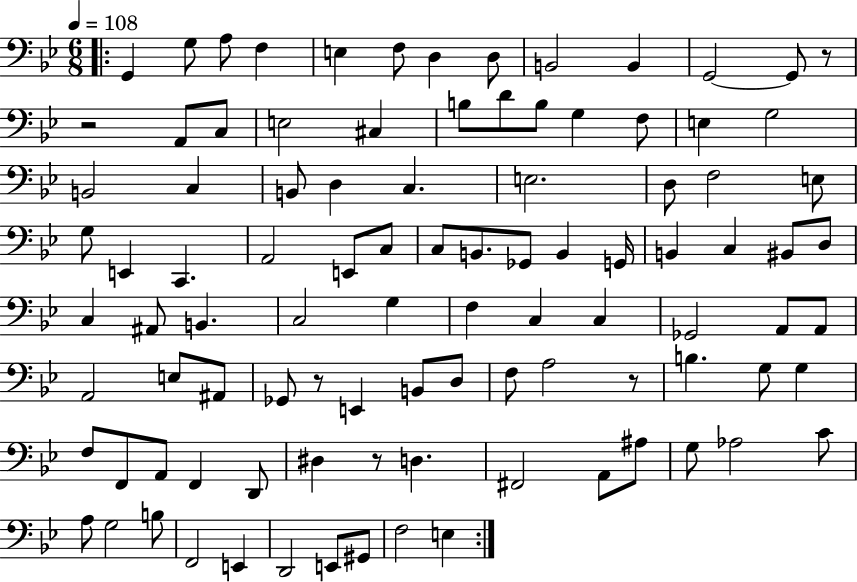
X:1
T:
M:6/8
L:1/8
Q:1/4=108
K:Bb clef=bass
|: G,,2 G, A, F,2 | =E,2 F, D,2 D, | =B,,4 =B,,2 | G,,4- G,, z |
z4 A,, C, | =E,4 ^C,2 | =B, D =B, G,2 F, | =E,2 G,4 |
=B,,4 C,2 | =B,, D,2 C,3 | =E,6 | D, F,4 =E, |
G, =E,,2 C,,3 | A,,4 =E,, C, | C, =B,,3/2 _G,, =B,,2 =G,,/2 | =B,,2 C,2 ^B,, D, |
C,2 ^A,, =B,,3 | C,4 G,2 | F,2 C,2 C,2 | _G,,4 A,, A,, |
A,,4 =E, ^A,, | _G,, z =E,,2 =B,, D, | F, A,4 z | =B,3 G, G,2 |
F, F,, A,, F,,2 D,, | ^D,2 z =D,3 | ^F,,4 A,, ^A, | G, _A,4 C |
A, G,4 =B, | F,,4 =E,,2 | D,,4 =E,, ^G,, | F,4 =E,2 :|